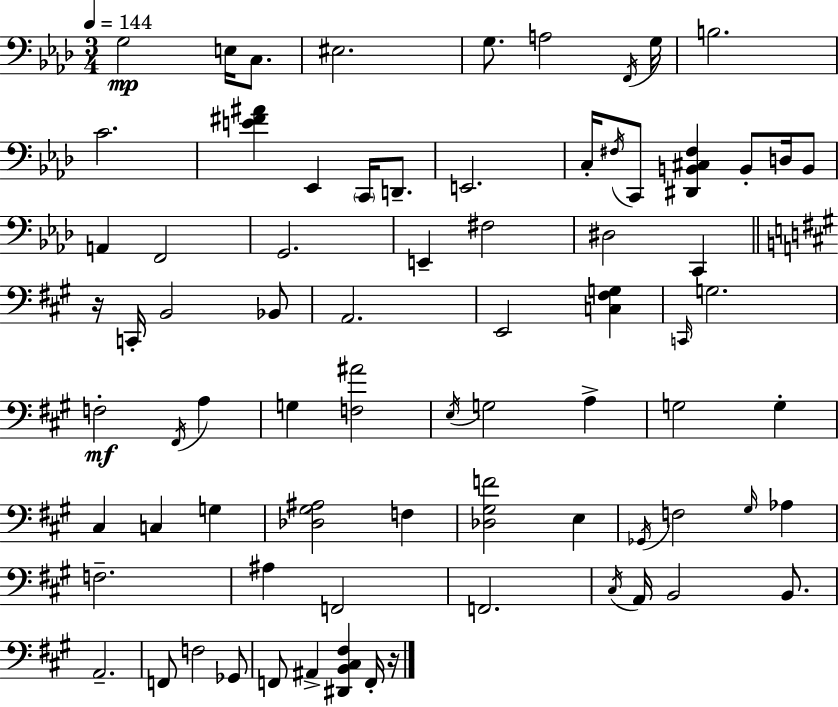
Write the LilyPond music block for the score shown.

{
  \clef bass
  \numericTimeSignature
  \time 3/4
  \key f \minor
  \tempo 4 = 144
  g2\mp e16 c8. | eis2. | g8. a2 \acciaccatura { f,16 } g16 | b2. | \break c'2. | <e' fis' ais'>4 ees,4 \parenthesize c,16 d,8.-- | e,2. | c16-. \acciaccatura { fis16 } c,8 <dis, b, cis fis>4 b,8-. d16 b,8 | \break a,4 f,2 | g,2. | e,4-- fis2 | dis2 c,4 | \break \bar "||" \break \key a \major r16 c,16-. b,2 bes,8 | a,2. | e,2 <c fis g>4 | \grace { c,16 } g2. | \break f2-.\mf \acciaccatura { fis,16 } a4 | g4 <f ais'>2 | \acciaccatura { e16 } g2 a4-> | g2 g4-. | \break cis4 c4 g4 | <des gis ais>2 f4 | <des gis f'>2 e4 | \acciaccatura { ges,16 } f2 \grace { gis16 } aes4 | \break f2.-- | ais4 f,2 | f,2. | \acciaccatura { cis16 } a,16 b,2 b,8. | \break a,2.-- | f,8 f2 ges,8 | f,8 ais,4-> <dis, b, cis fis>4 f,16-. r16 | \bar "|."
}